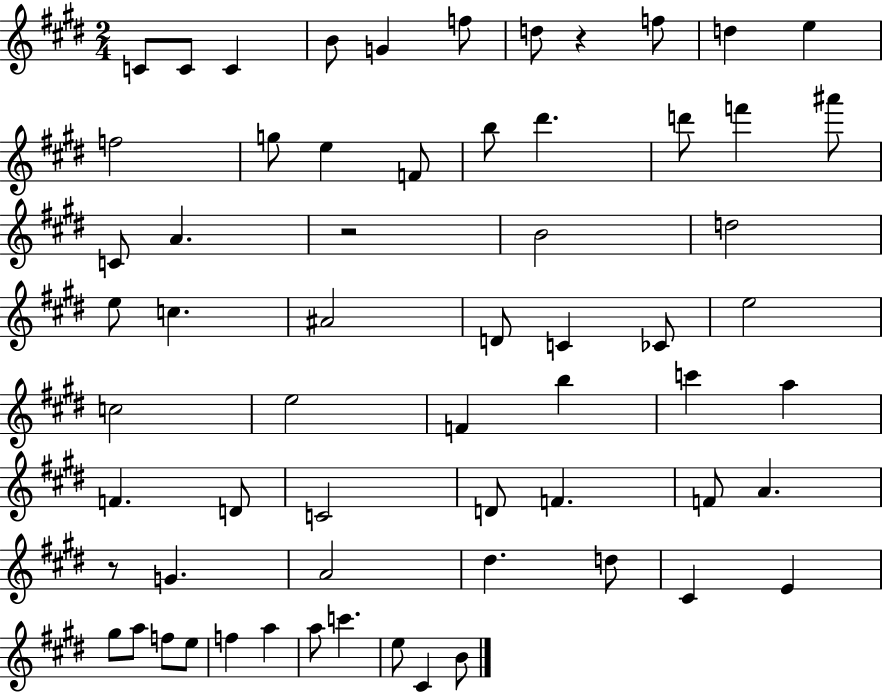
X:1
T:
M:2/4
L:1/8
K:E
=C =C =C2 | B =G2 =f | =d z2 =f | =d2 e2 |
=f4 | =g e2 =F | b d'3 | =d' =f'2 ^a' |
=C A3 | z4 | B4 | =d4 |
e =c3 | ^A4 | =D =C2 _C | e4 |
=c4 | e4 | =F2 b2 | =c'2 a2 |
=F3 =D | =C4 | =D =F3 | =F A3 |
z =G3 | A4 | d3 =d | C2 E2 |
g a =f e | =f2 a2 | a =c'3 | e C2 B |]